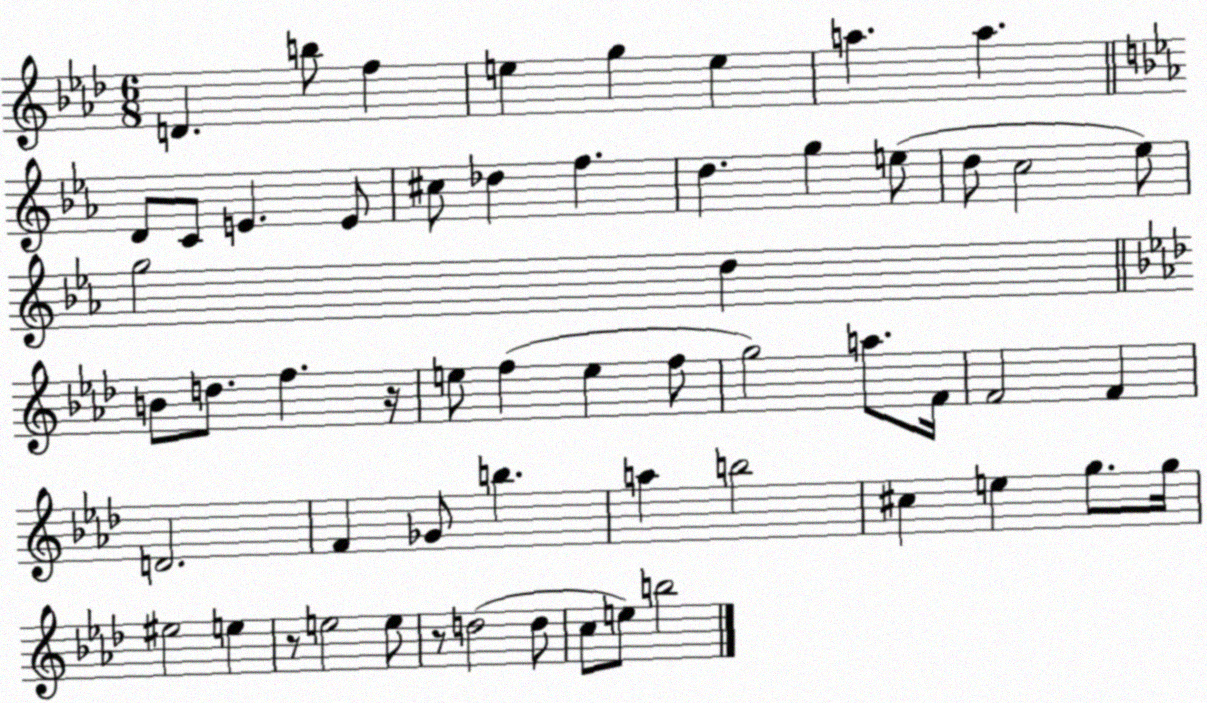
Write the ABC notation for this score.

X:1
T:
M:6/8
L:1/8
K:Ab
=D3 =b f2 | =e2 g2 =e2 | =a3 =a3 ||
K:Eb
D C =E3 =E | ^c _d2 f3 | d3 g2 (=e | d c4 e) |
g4 d2 ||
K:Fm
=B =d3/2 f3 z/2 | =e (f2 =e2 f | g4) =a3/2 F/2 | F4 F2 |
=D6 | F2 _G =b3 | =a2 =b4 | ^c2 =e2 g3/2 g/2 |
^e4 =e2 | z =e4 =e | z (=d4 =d | c =e) =b4 |]